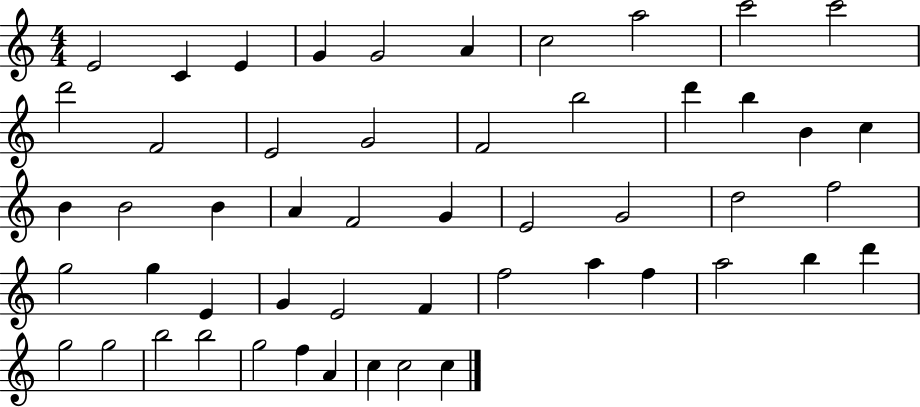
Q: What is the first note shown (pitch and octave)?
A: E4